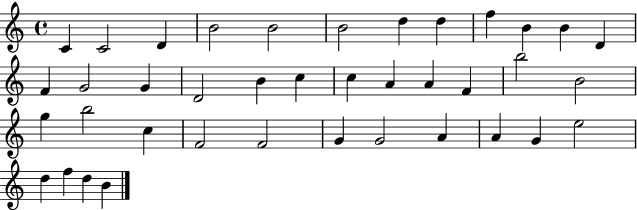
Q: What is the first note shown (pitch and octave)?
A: C4